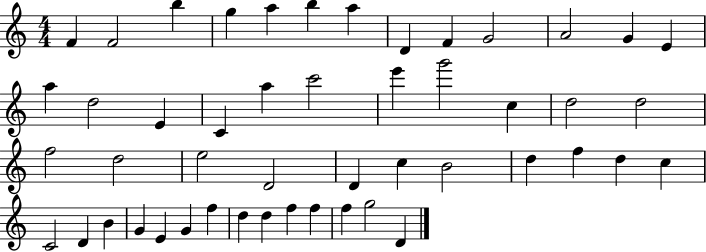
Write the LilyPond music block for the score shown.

{
  \clef treble
  \numericTimeSignature
  \time 4/4
  \key c \major
  f'4 f'2 b''4 | g''4 a''4 b''4 a''4 | d'4 f'4 g'2 | a'2 g'4 e'4 | \break a''4 d''2 e'4 | c'4 a''4 c'''2 | e'''4 g'''2 c''4 | d''2 d''2 | \break f''2 d''2 | e''2 d'2 | d'4 c''4 b'2 | d''4 f''4 d''4 c''4 | \break c'2 d'4 b'4 | g'4 e'4 g'4 f''4 | d''4 d''4 f''4 f''4 | f''4 g''2 d'4 | \break \bar "|."
}